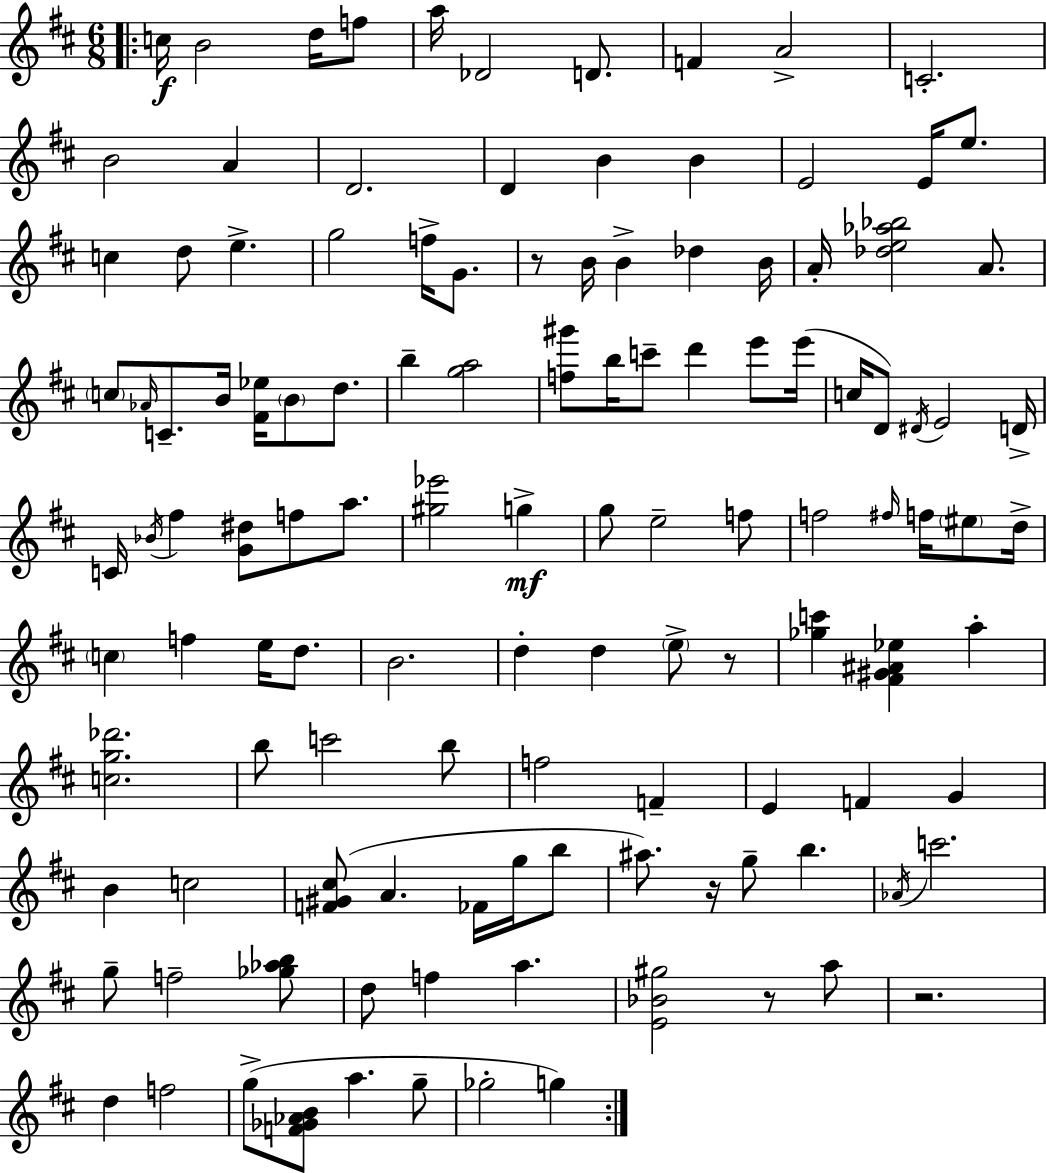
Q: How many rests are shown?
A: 5